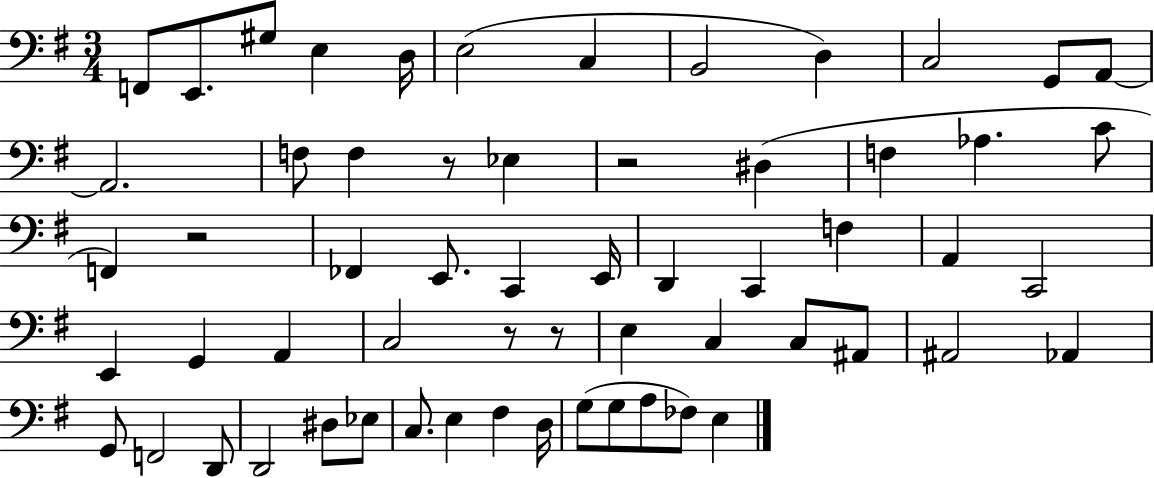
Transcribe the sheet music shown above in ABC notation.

X:1
T:
M:3/4
L:1/8
K:G clef=bass
=F,, E,,3/2 ^G, E,2 D,/2 | (E,4 C,2 | B,,4 D,2) | C,4 G,, A,,- |
A,,6 | =F, =F,2 z _E,2 | z4 (^D,2 | =F,2 _A,3 C |
=F,,2) z4 | _F,,2 E,,3/2 C,,2 E,,/2 | D,,2 C,,2 =F,2 | A,,2 C,,4 |
E,,2 G,,2 A,,2 | C,4 z z | E,2 C,2 C, ^A,, | ^A,,4 _A,,2 |
G,, =F,,4 D,, | D,,4 ^D, _E, | C,3/2 E,2 F,2 D,/2 | (G, G, A, _F,) E,2 |]